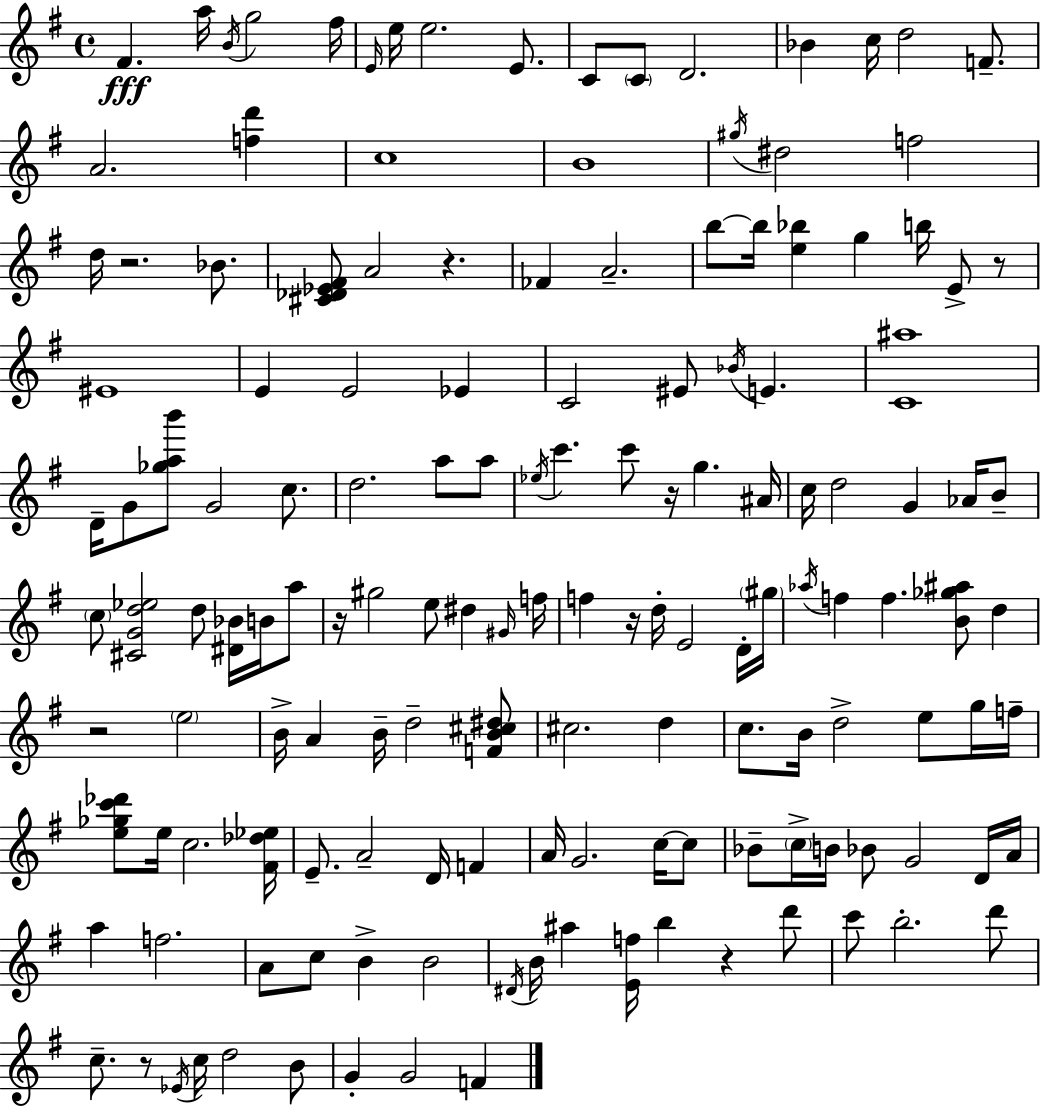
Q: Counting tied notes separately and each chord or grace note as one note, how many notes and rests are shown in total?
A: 148